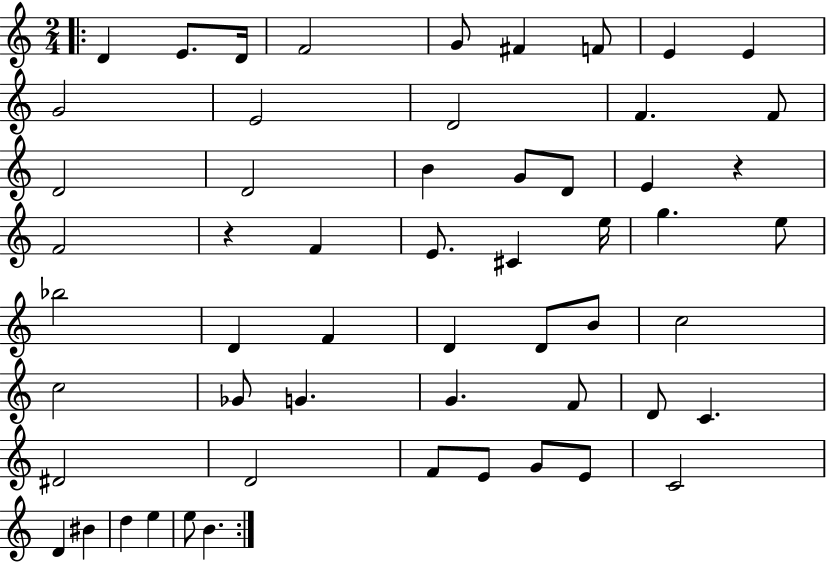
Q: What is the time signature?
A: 2/4